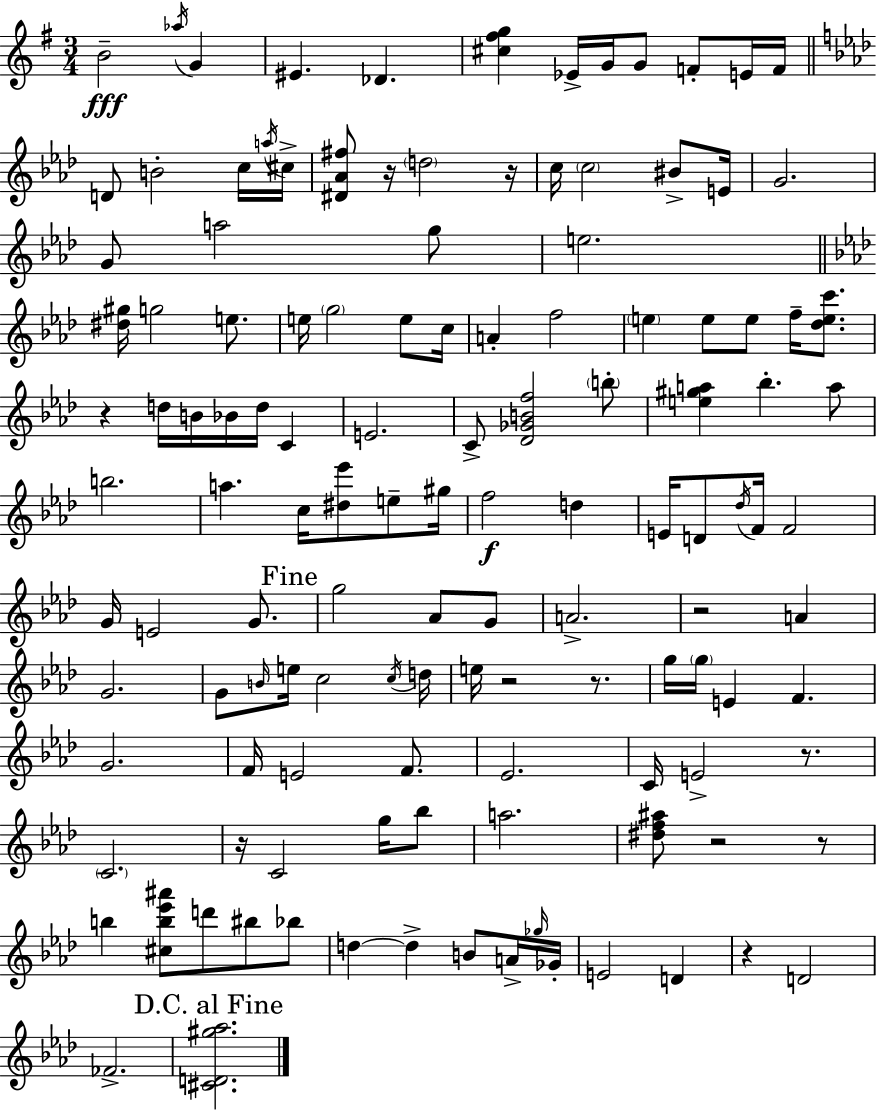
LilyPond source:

{
  \clef treble
  \numericTimeSignature
  \time 3/4
  \key e \minor
  b'2--\fff \acciaccatura { aes''16 } g'4 | eis'4. des'4. | <cis'' fis'' g''>4 ees'16-> g'16 g'8 f'8-. e'16 f'16 | \bar "||" \break \key aes \major d'8 b'2-. c''16 \acciaccatura { a''16 } cis''16-> | <dis' aes' fis''>8 r16 \parenthesize d''2 r16 | c''16 \parenthesize c''2 bis'8-> e'16 | g'2. | \break g'8 a''2 g''8 | e''2. | \bar "||" \break \key aes \major <dis'' gis''>16 g''2 e''8. | e''16 \parenthesize g''2 e''8 c''16 | a'4-. f''2 | \parenthesize e''4 e''8 e''8 f''16-- <des'' e'' c'''>8. | \break r4 d''16 b'16 bes'16 d''16 c'4 | e'2. | c'8-> <des' ges' b' f''>2 \parenthesize b''8-. | <e'' gis'' a''>4 bes''4.-. a''8 | \break b''2. | a''4. c''16 <dis'' ees'''>8 e''8-- gis''16 | f''2\f d''4 | e'16 d'8 \acciaccatura { des''16 } f'16 f'2 | \break g'16 e'2 g'8. | \once \override Score.RehearsalMark.break-visibility = #begin-of-line-invisible \once \override Score.RehearsalMark.self-alignment-X = #RIGHT \mark "Fine" g''2 aes'8 g'8 | a'2.-> | r2 a'4 | \break g'2. | g'8 \grace { b'16 } e''16 c''2 \acciaccatura { c''16 } d''16 | e''16 r2 r8. | g''16 \parenthesize g''16 e'4 f'4. | \break g'2. | f'16 e'2 f'8. | ees'2. | c'16 e'2-> r8. | \break \parenthesize c'2. | r16 c'2 g''16 bes''8 | a''2. | <dis'' f'' ais''>8 r2 r8 | \break b''4 <cis'' b'' ees''' ais'''>8 d'''8 bis''8 bes''8 | d''4~ d''4-> b'8 a'16-> \grace { ges''16 } ges'16-. | e'2 d'4 | r4 d'2 | \break fes'2.-> | <cis' d' gis'' aes''>2. | \once \override Score.RehearsalMark.break-visibility = #begin-of-line-invisible \once \override Score.RehearsalMark.self-alignment-X = #RIGHT \mark "D.C. al Fine" \bar "|."
}